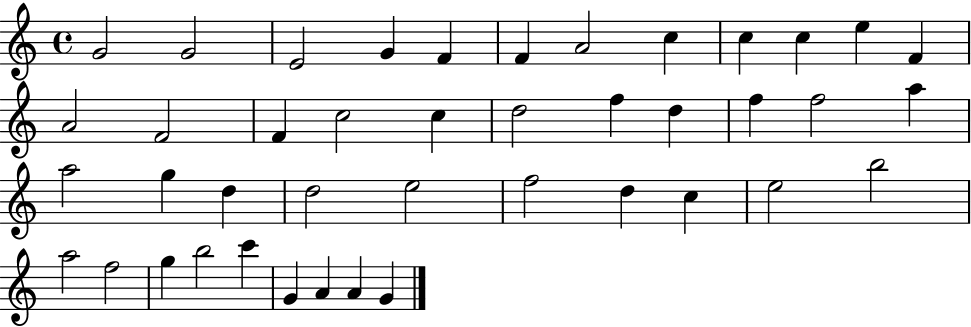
X:1
T:
M:C
L:1/8
K:C
G4 G4 | E4 G2 F2 | F2 A4 c2 | c2 c2 e2 F2 |
A4 F4 | F2 c4 c2 | d4 f2 d2 | f2 f4 a2 |
a4 g2 d2 | d4 e4 | f4 d2 c2 | e4 b4 |
a4 f4 | g2 b4 c'2 | G2 A2 A2 G2 |]